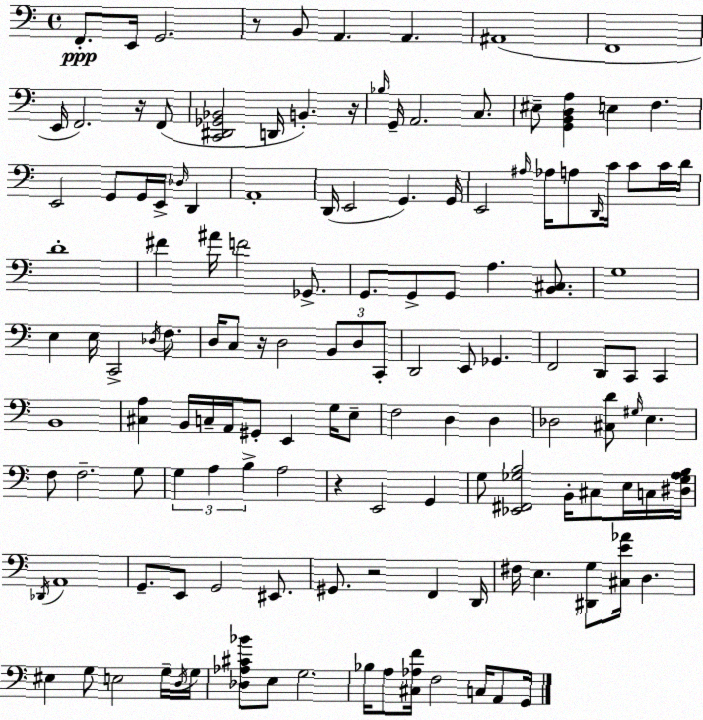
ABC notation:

X:1
T:
M:C
L:1/8
K:C clef=bass
!ppp!.F,,3/2 E,,/2 G,,6 | z B,, A,,3 A,,3 | (^A,,8 | F,,8 |
E,,/2 F,,6) z/2 (F,, | [C,,^D,,_G,,_B,,]4 =D,,/2 .=B,,3) z/2 | {_B,/2} !tenuto!G,,/2 A,,6 C,3/2 | !tenuto!^E, [G,,B,,D,A,]2 =E,2 F,3 |
E,,4 G,, G,,/2 !accent!E,,/2 {_D,/2} =D,,2 | .A,,8 | (D,,/2 E,,4 G,,3) G,,/2 | E,,4 {^A,/2} _A,/2 =A, {D,,/2} C/2 C C/2 D/2 |
.D8 | ^F2 ^A/2 =F4 !accent!_G,,3/2 | G,,3/2 !accent!G,, G,, A,3 [B,,^C,]3/2 | G,8 |
E,2 E,/2 !accent!C,,4 {/_D,/2} F,3/2 | D,/2 C, z/2 D,4 (3B,, D, .C,, | D,,4 E,, _G,,3 | F,,4 D,, C,, C,,2 |
B,,8 | [^C,A,]2 B,,/2 !tenuto!=C,/2 A,,/2 .^G,, E,,2 =G,/2 !tenuto!E, | F,4 D,2 D,2 | _D,4 [^C,=D] {^G,/2} E,3 |
F, !tenuto!F,6 G, | (3G,2 A,2 !accent!B,2 A,4 | z2 E,,4 G,,2 | G, [_E,,^F,,_G,B,]4 .B,,/2 ^C, =E,/2 =C,/2 [^D,_G,A,B,]/2 |
{/_D,,/2} A,,8 | !tenuto!G,,3/2 E,, G,,4 ^E,,3/2 | ^G,,3/2 z4 F,,2 D,,/2 | ^F,/2 E,3 [^D,,G,] [^C,E_A]/2 =D,3 |
^E,2 G, =E,4 !tenuto!G,/2 {/D,/2} G,/2 | [_D,_A,^C_B] E, G,6 | _B,/2 A, [^C,_A,F]/2 F,4 =C,/2 =A,, G,,/2 |]